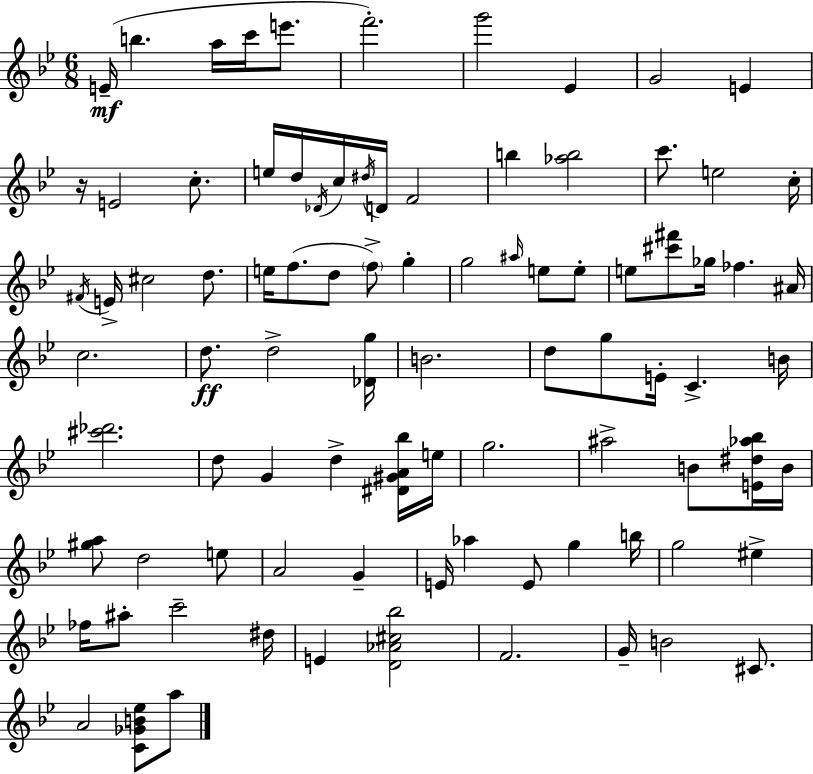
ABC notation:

X:1
T:
M:6/8
L:1/8
K:Bb
(!mf!!tenuto!=E/2 =b3 a/2 c'/2 =e'3/2 | .f'6) | g'4 E2 | G4 =E2 |
z/2 =E4 .c3/2 | =e/2 d/2 {/_D/2} c/2 {/^d/2} =D/2 F4 | =b2 [_a=b]4 | c'3/2 =e4 .c/2 |
{/^F/2} !accent!=E/2 ^c4 d3/2 | =e/2 (f3/2 d !accent!f) .g2 | g4 {^a/2} =e .=e | =e [^c'^f'] _g/2 _f3 ^A/2 |
c6 | !ff!d3/2 !accent!d4 [_Dg]/2 | =B6 | d g .=E/2 !accent!C3 =B/2 |
[^c'_d']6 | d G2 !accent!d2 [^D^GAb]/2 =e/2 | g6 | !accent!^a4 =B [=E^d_a_b]/2 =B/2 |
[^ga] d4 =e | A4 !tenuto!G2 | =E/2 _a2 =E g2 =b/2 | g4 !accent!^e2 |
_f/2 .^a !tenuto!c'4 ^d/2 | =E2 [D_A^cb]4 | F6 | !tenuto!G/2 =B4 ^C3/2 |
A4 [C_G=Be] a |]